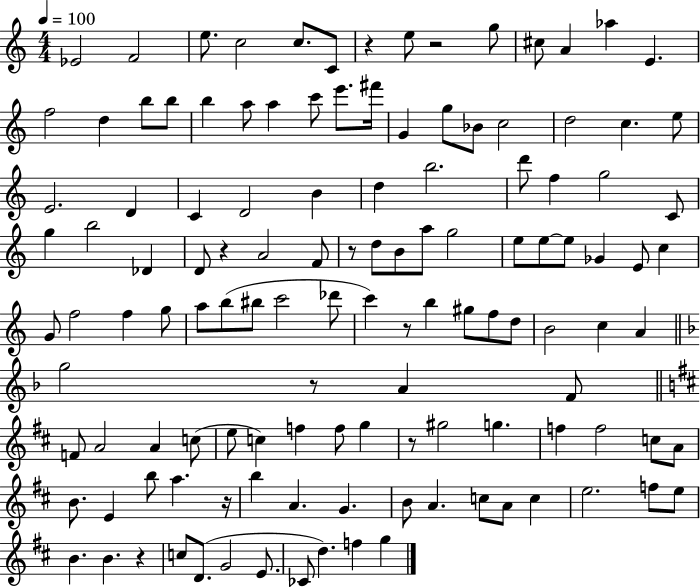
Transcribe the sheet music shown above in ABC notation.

X:1
T:
M:4/4
L:1/8
Q:1/4=100
K:C
_E4 F4 | e3/2 c4 c3/2 C | z2 e z4 g | ^c A2 _a2 E3 |
f4 d2 b b | b2 a a2 c' e'3/2 ^f'/2 | G2 g _B c4 | d4 c3 e |
E6 D2 | C2 D4 B2 | d2 b6 | d' f2 g4 C |
g2 b4 _D2 | D z2 A4 F | z d B a g4 | e e- e _G2 E c2 |
G f4 f2 g | a (b ^b c'4 _d' | c'2) z b2 ^g f d | B4 c2 A2 ||
K:Dm
g4 z A2 F ||
K:D
=F A4 A2 (=c | e =c2) =f2 =f g2 | z ^g4 =g3 | =f2 =f4 =c A |
B3/2 E2 b a3 z/2 | b2 A3 G3 | B A3 =c A =c2 | e6 =f e |
B3 B3 z2 | =c (D3/2 G4 E3/2 | _C d3) =f2 g2 |]